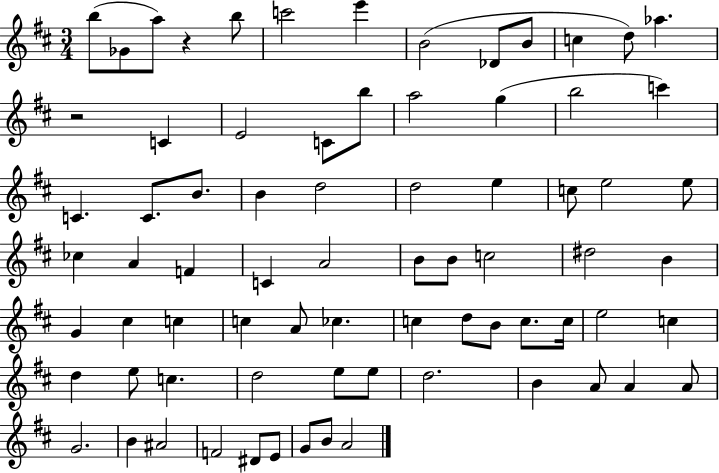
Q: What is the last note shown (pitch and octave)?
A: A4